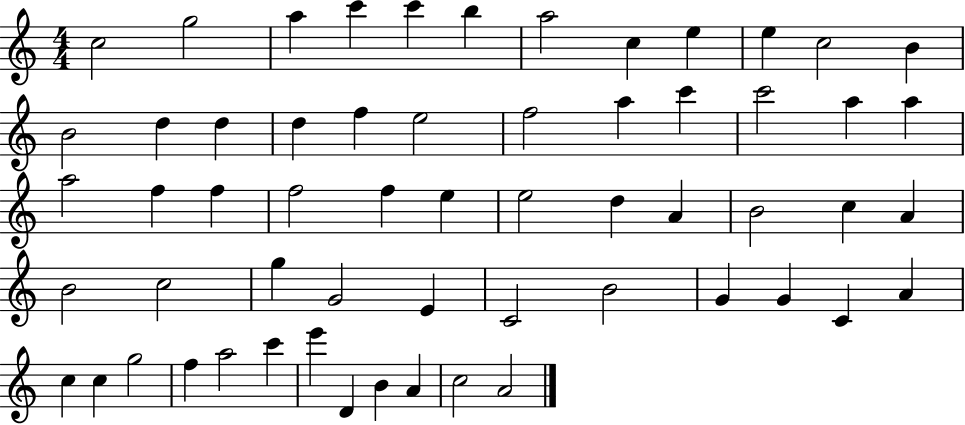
X:1
T:
M:4/4
L:1/8
K:C
c4 g4 | a2 c'2 c'2 b2 | a4 c2 e2 | e2 c4 B2 |
B4 d2 d2 | d2 f2 e4 | f4 a2 c'2 | c'4 a2 a2 |
a4 f2 f2 | f4 f2 e2 | e4 d2 A2 | B4 c2 A2 |
B4 c4 | g2 G4 E2 | C4 B4 | G2 G2 C2 A2 |
c2 c2 g4 | f2 a4 c'2 | e'2 D2 B2 A2 | c4 A4 |]